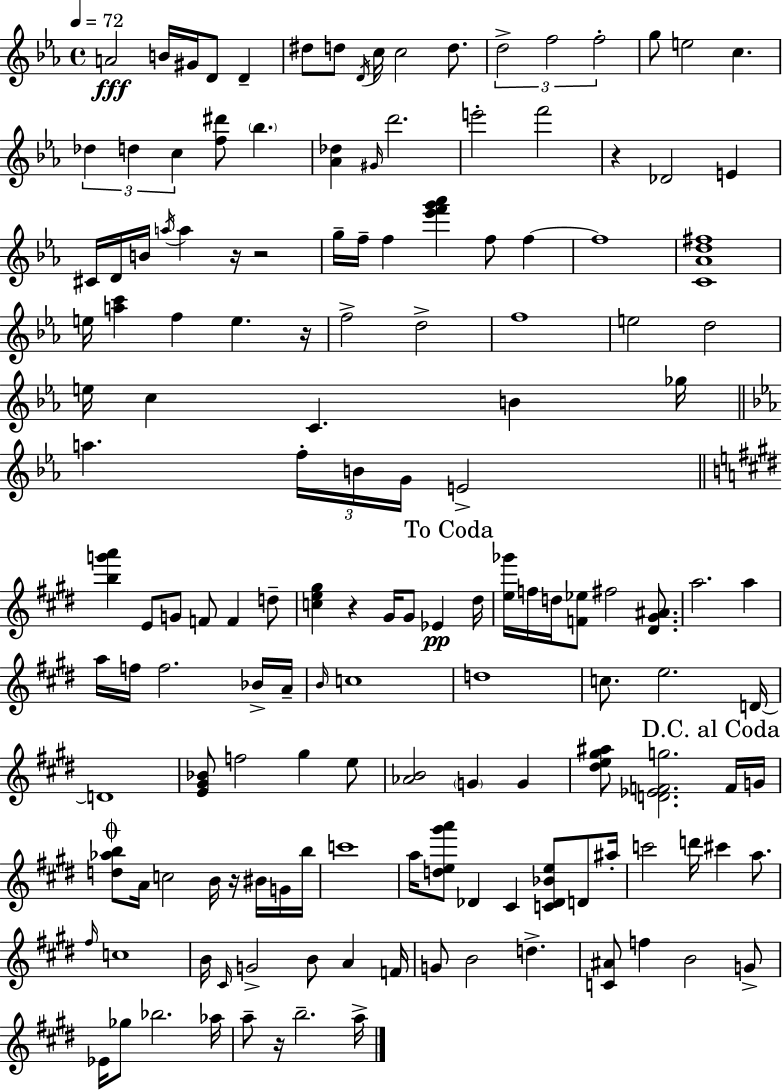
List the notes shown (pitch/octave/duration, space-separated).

A4/h B4/s G#4/s D4/e D4/q D#5/e D5/e {D4/s} C5/s C5/h D5/e. 3(D5/h F5/h F5/h) G5/e E5/h C5/q. 3(Db5/q D5/q C5/q) [F5,D#6]/e Bb5/q. [Ab4,Db5]/q {G#4/s} D6/h. E6/h F6/h R/q Db4/h E4/q C#4/s D4/s B4/s {A5/s} A5/q R/s R/h G5/s F5/s F5/q [Eb6,F6,G6,Ab6]/q F5/e F5/q F5/w [C4,Ab4,D5,F#5]/w E5/s [A5,C6]/q F5/q E5/q. R/s F5/h D5/h F5/w E5/h D5/h E5/s C5/q C4/q. B4/q Gb5/s A5/q. 3(F5/s B4/s G4/s) E4/h [B5,G6,A6]/q E4/e G4/e F4/e F4/q D5/e [C5,E5,G#5]/q R/q G#4/s G#4/e Eb4/q D#5/s [E5,Gb6]/s F5/s D5/s [F4,Eb5]/e F#5/h [D#4,G#4,A#4]/e. A5/h. A5/q A5/s F5/s F5/h. Bb4/s A4/s {B4/s} C5/w D5/w C5/e. E5/h. D4/s D4/w [E4,G#4,Bb4]/e F5/h G#5/q E5/e [Ab4,B4]/h G4/q G4/q [D#5,E5,G#5,A#5]/e [D4,Eb4,F4,G5]/h. F4/s G4/s [D5,Ab5,B5]/e A4/s C5/h B4/s R/s B#4/s G4/s B5/s C6/w A5/s [D5,E5,G#6,A6]/e Db4/q C#4/q [C4,Db4,Bb4,E5]/e D4/e A#5/s C6/h D6/s C#6/q A5/e. {F#5/s} C5/w B4/s {C#4/s} G4/h B4/e A4/q F4/s G4/e B4/h D5/q. [C4,A#4]/e F5/q B4/h G4/e Eb4/s Gb5/e Bb5/h. Ab5/s A5/e R/s B5/h. A5/s